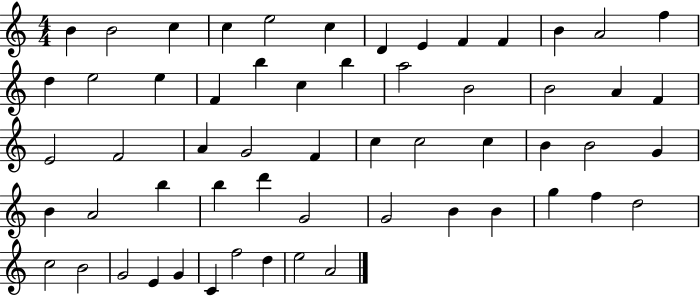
B4/q B4/h C5/q C5/q E5/h C5/q D4/q E4/q F4/q F4/q B4/q A4/h F5/q D5/q E5/h E5/q F4/q B5/q C5/q B5/q A5/h B4/h B4/h A4/q F4/q E4/h F4/h A4/q G4/h F4/q C5/q C5/h C5/q B4/q B4/h G4/q B4/q A4/h B5/q B5/q D6/q G4/h G4/h B4/q B4/q G5/q F5/q D5/h C5/h B4/h G4/h E4/q G4/q C4/q F5/h D5/q E5/h A4/h